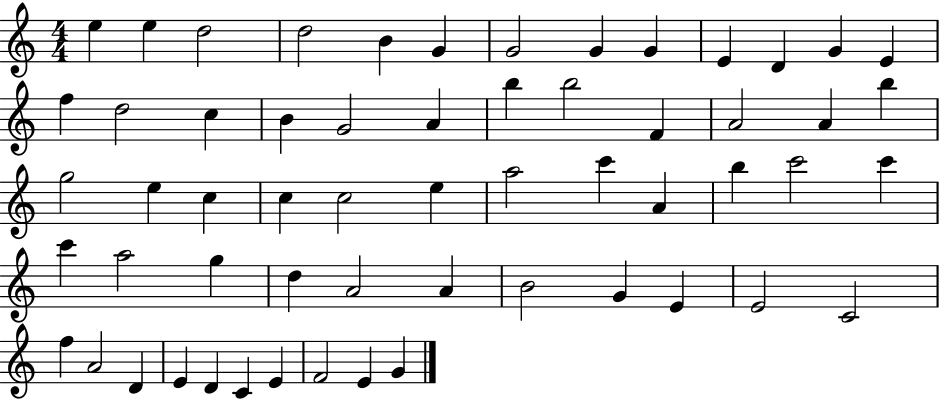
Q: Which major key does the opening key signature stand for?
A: C major